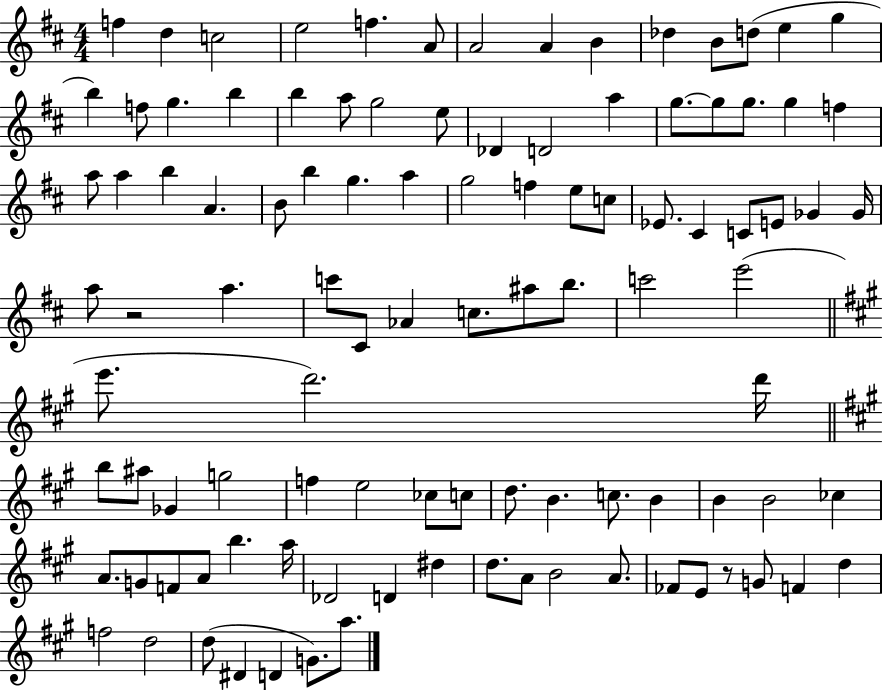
F5/q D5/q C5/h E5/h F5/q. A4/e A4/h A4/q B4/q Db5/q B4/e D5/e E5/q G5/q B5/q F5/e G5/q. B5/q B5/q A5/e G5/h E5/e Db4/q D4/h A5/q G5/e. G5/e G5/e. G5/q F5/q A5/e A5/q B5/q A4/q. B4/e B5/q G5/q. A5/q G5/h F5/q E5/e C5/e Eb4/e. C#4/q C4/e E4/e Gb4/q Gb4/s A5/e R/h A5/q. C6/e C#4/e Ab4/q C5/e. A#5/e B5/e. C6/h E6/h E6/e. D6/h. D6/s B5/e A#5/e Gb4/q G5/h F5/q E5/h Cb5/e C5/e D5/e. B4/q. C5/e. B4/q B4/q B4/h Cb5/q A4/e. G4/e F4/e A4/e B5/q. A5/s Db4/h D4/q D#5/q D5/e. A4/e B4/h A4/e. Fb4/e E4/e R/e G4/e F4/q D5/q F5/h D5/h D5/e D#4/q D4/q G4/e. A5/e.